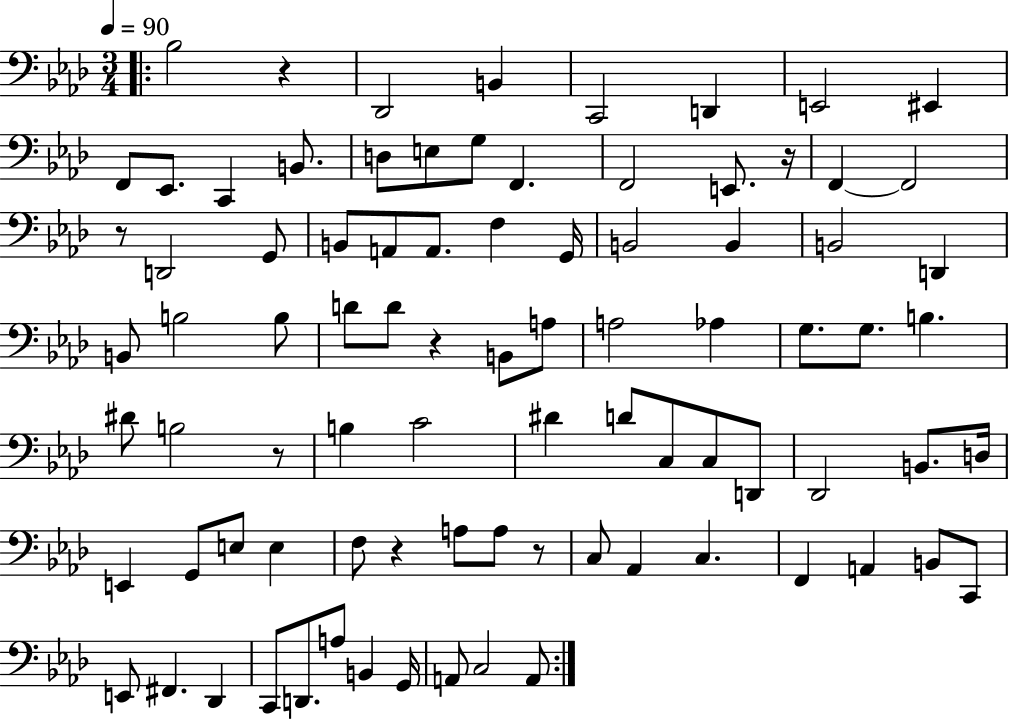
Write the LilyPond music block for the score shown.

{
  \clef bass
  \numericTimeSignature
  \time 3/4
  \key aes \major
  \tempo 4 = 90
  \repeat volta 2 { \bar ".|:" bes2 r4 | des,2 b,4 | c,2 d,4 | e,2 eis,4 | \break f,8 ees,8. c,4 b,8. | d8 e8 g8 f,4. | f,2 e,8. r16 | f,4~ f,2 | \break r8 d,2 g,8 | b,8 a,8 a,8. f4 g,16 | b,2 b,4 | b,2 d,4 | \break b,8 b2 b8 | d'8 d'8 r4 b,8 a8 | a2 aes4 | g8. g8. b4. | \break dis'8 b2 r8 | b4 c'2 | dis'4 d'8 c8 c8 d,8 | des,2 b,8. d16 | \break e,4 g,8 e8 e4 | f8 r4 a8 a8 r8 | c8 aes,4 c4. | f,4 a,4 b,8 c,8 | \break e,8 fis,4. des,4 | c,8 d,8. a8 b,4 g,16 | a,8 c2 a,8 | }
}